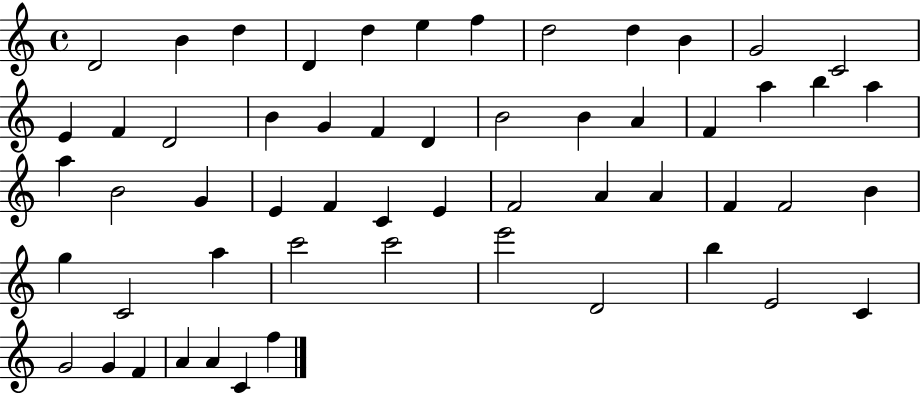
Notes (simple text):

D4/h B4/q D5/q D4/q D5/q E5/q F5/q D5/h D5/q B4/q G4/h C4/h E4/q F4/q D4/h B4/q G4/q F4/q D4/q B4/h B4/q A4/q F4/q A5/q B5/q A5/q A5/q B4/h G4/q E4/q F4/q C4/q E4/q F4/h A4/q A4/q F4/q F4/h B4/q G5/q C4/h A5/q C6/h C6/h E6/h D4/h B5/q E4/h C4/q G4/h G4/q F4/q A4/q A4/q C4/q F5/q